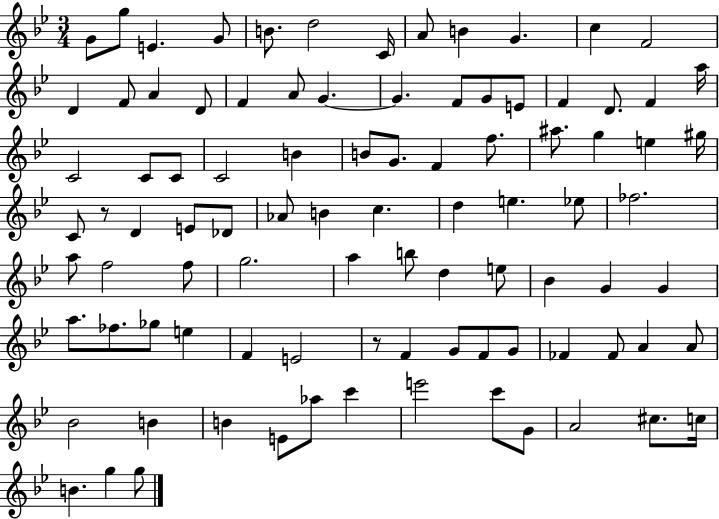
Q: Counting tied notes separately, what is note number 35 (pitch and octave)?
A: F4